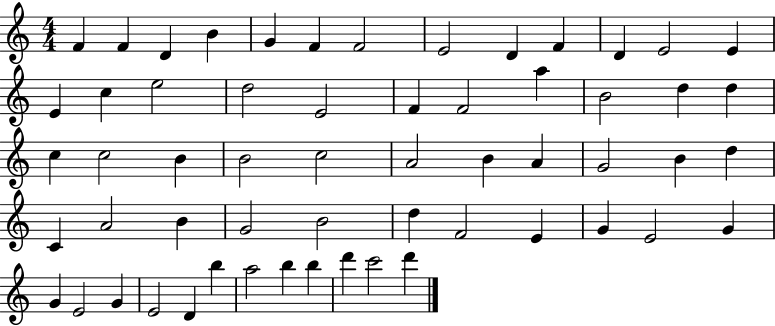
{
  \clef treble
  \numericTimeSignature
  \time 4/4
  \key c \major
  f'4 f'4 d'4 b'4 | g'4 f'4 f'2 | e'2 d'4 f'4 | d'4 e'2 e'4 | \break e'4 c''4 e''2 | d''2 e'2 | f'4 f'2 a''4 | b'2 d''4 d''4 | \break c''4 c''2 b'4 | b'2 c''2 | a'2 b'4 a'4 | g'2 b'4 d''4 | \break c'4 a'2 b'4 | g'2 b'2 | d''4 f'2 e'4 | g'4 e'2 g'4 | \break g'4 e'2 g'4 | e'2 d'4 b''4 | a''2 b''4 b''4 | d'''4 c'''2 d'''4 | \break \bar "|."
}